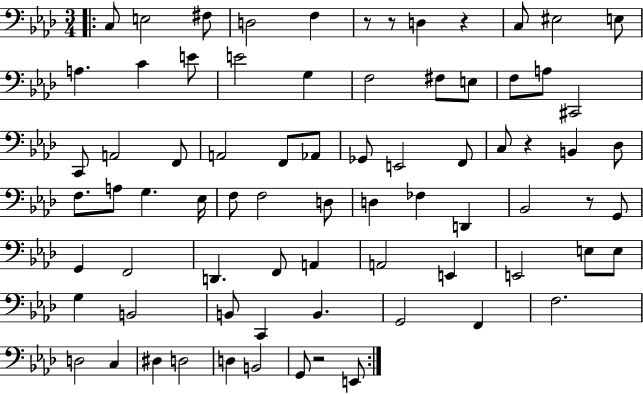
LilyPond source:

{
  \clef bass
  \numericTimeSignature
  \time 3/4
  \key aes \major
  \repeat volta 2 { \bar ".|:" c8 e2 fis8 | d2 f4 | r8 r8 d4 r4 | c8 eis2 e8 | \break a4. c'4 e'8 | e'2 g4 | f2 fis8 e8 | f8 a8 cis,2 | \break c,8 a,2 f,8 | a,2 f,8 aes,8 | ges,8 e,2 f,8 | c8 r4 b,4 des8 | \break f8. a8 g4. ees16 | f8 f2 d8 | d4 fes4 d,4 | bes,2 r8 g,8 | \break g,4 f,2 | d,4. f,8 a,4 | a,2 e,4 | e,2 e8 e8 | \break g4 b,2 | b,8 c,4 b,4. | g,2 f,4 | f2. | \break d2 c4 | dis4 d2 | d4 b,2 | g,8 r2 e,8 | \break }
}